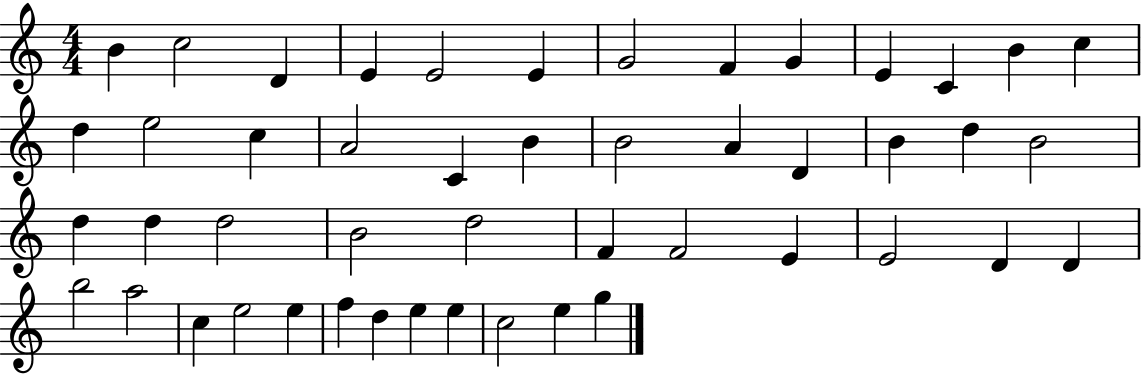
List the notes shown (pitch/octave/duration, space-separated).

B4/q C5/h D4/q E4/q E4/h E4/q G4/h F4/q G4/q E4/q C4/q B4/q C5/q D5/q E5/h C5/q A4/h C4/q B4/q B4/h A4/q D4/q B4/q D5/q B4/h D5/q D5/q D5/h B4/h D5/h F4/q F4/h E4/q E4/h D4/q D4/q B5/h A5/h C5/q E5/h E5/q F5/q D5/q E5/q E5/q C5/h E5/q G5/q